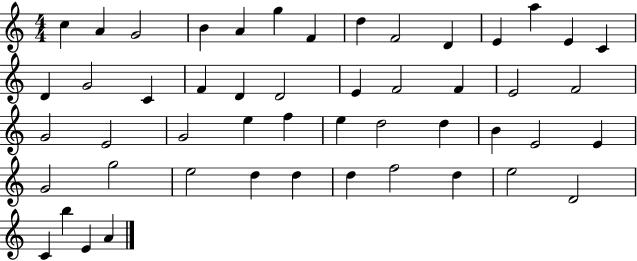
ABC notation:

X:1
T:
M:4/4
L:1/8
K:C
c2 A2 G4 | B2 A2 g2 F2 | d2 F4 D2 | E2 a2 E2 C2 |
D2 G4 C2 | F2 D2 D4 | E2 F4 F2 | E4 F4 |
G4 E4 | G4 e2 f2 | e2 d4 d2 | B2 E4 E2 |
G4 g4 | e4 d2 d2 | d2 f4 d2 | e4 D4 |
C2 b2 E2 A2 |]